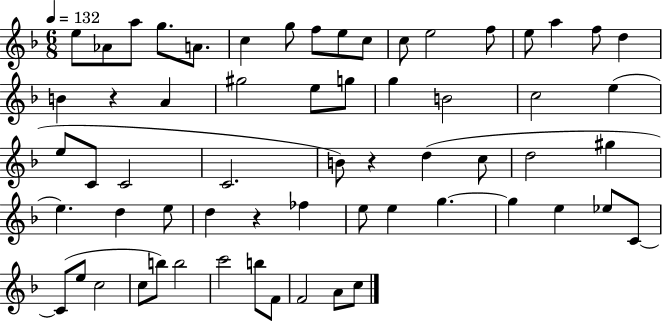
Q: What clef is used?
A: treble